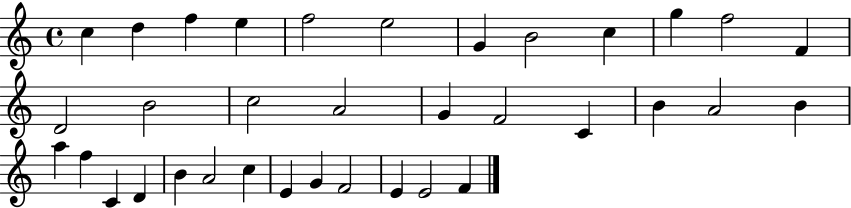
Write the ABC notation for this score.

X:1
T:
M:C
L:1/8
K:C
c2 d2 f2 e2 | f4 e4 | G2 B4 c2 | g2 f4 F2 |
D4 B4 | c4 A4 | G2 F4 C2 | B2 A4 B2 |
a2 f2 C2 D2 | B2 A4 c2 | E2 G2 F4 | E2 E4 F2 |]